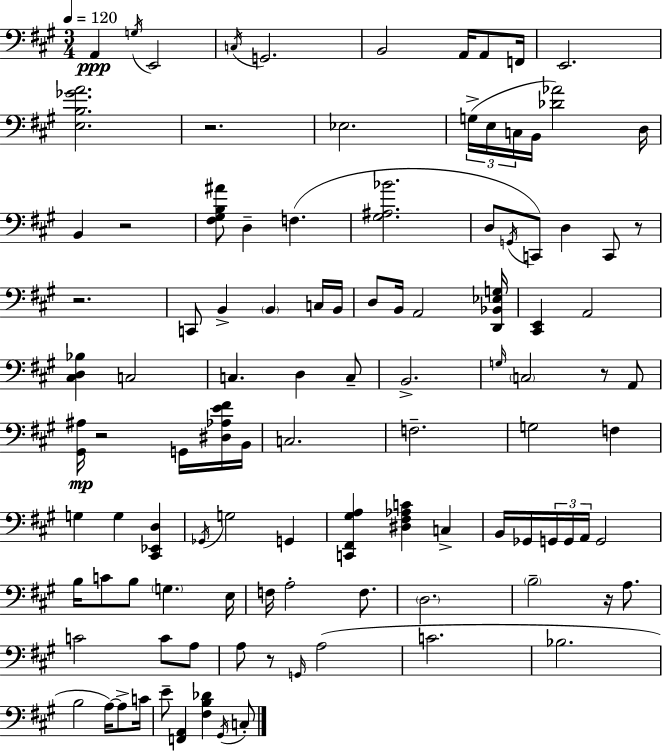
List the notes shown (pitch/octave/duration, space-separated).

A2/q {G3/s} E2/h {C3/s} G2/h. B2/h A2/s A2/e F2/s E2/h. [E3,B3,Gb4,A4]/h. R/h. Eb3/h. 3(G3/s E3/s C3/s) B2/s [Db4,Ab4]/h D3/s B2/q R/h [F#3,G#3,B3,A#4]/e D3/q F3/q. [G#3,A#3,Bb4]/h. D3/e {G2/s} C2/e D3/q C2/e R/e R/h. C2/e B2/q B2/q C3/s B2/s D3/e B2/s A2/h [D2,Bb2,Eb3,G3]/s [C#2,E2]/q A2/h [C#3,D3,Bb3]/q C3/h C3/q. D3/q C3/e B2/h. {G3/s} C3/h R/e A2/e [G#2,A#3]/s R/h G2/s [D#3,Ab3,E4,F#4]/s B2/s C3/h. F3/h. G3/h F3/q G3/q G3/q [C#2,Eb2,D3]/q {Gb2/s} G3/h G2/q [C2,F#2,G#3,A3]/q [D#3,F#3,Ab3,C4]/q C3/q B2/s Gb2/s 3(G2/s G2/s A2/s) G2/h B3/s C4/e B3/e G3/q. E3/s F3/s A3/h F3/e. D3/h. B3/h R/s A3/e. C4/h C4/e A3/e A3/e R/e {G2/s} A3/h C4/h. Bb3/h. B3/h A3/s A3/e C4/s E4/e [F2,A2]/q [F#3,B3,Db4]/q {G#2/s} C3/e